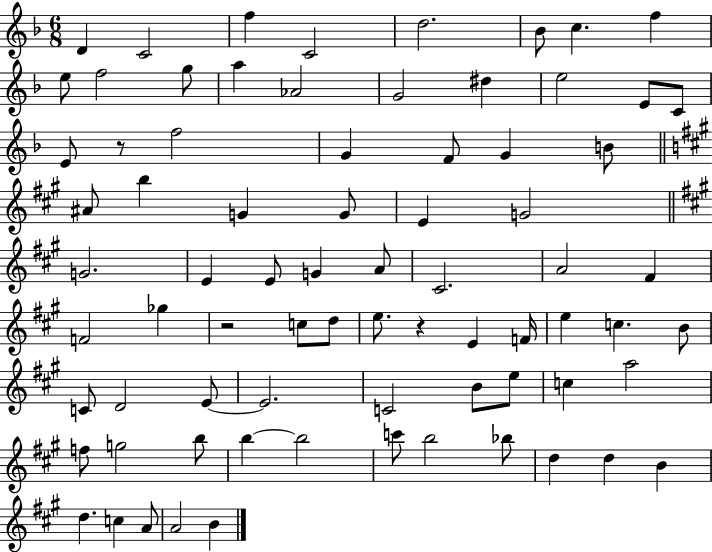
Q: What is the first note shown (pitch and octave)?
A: D4